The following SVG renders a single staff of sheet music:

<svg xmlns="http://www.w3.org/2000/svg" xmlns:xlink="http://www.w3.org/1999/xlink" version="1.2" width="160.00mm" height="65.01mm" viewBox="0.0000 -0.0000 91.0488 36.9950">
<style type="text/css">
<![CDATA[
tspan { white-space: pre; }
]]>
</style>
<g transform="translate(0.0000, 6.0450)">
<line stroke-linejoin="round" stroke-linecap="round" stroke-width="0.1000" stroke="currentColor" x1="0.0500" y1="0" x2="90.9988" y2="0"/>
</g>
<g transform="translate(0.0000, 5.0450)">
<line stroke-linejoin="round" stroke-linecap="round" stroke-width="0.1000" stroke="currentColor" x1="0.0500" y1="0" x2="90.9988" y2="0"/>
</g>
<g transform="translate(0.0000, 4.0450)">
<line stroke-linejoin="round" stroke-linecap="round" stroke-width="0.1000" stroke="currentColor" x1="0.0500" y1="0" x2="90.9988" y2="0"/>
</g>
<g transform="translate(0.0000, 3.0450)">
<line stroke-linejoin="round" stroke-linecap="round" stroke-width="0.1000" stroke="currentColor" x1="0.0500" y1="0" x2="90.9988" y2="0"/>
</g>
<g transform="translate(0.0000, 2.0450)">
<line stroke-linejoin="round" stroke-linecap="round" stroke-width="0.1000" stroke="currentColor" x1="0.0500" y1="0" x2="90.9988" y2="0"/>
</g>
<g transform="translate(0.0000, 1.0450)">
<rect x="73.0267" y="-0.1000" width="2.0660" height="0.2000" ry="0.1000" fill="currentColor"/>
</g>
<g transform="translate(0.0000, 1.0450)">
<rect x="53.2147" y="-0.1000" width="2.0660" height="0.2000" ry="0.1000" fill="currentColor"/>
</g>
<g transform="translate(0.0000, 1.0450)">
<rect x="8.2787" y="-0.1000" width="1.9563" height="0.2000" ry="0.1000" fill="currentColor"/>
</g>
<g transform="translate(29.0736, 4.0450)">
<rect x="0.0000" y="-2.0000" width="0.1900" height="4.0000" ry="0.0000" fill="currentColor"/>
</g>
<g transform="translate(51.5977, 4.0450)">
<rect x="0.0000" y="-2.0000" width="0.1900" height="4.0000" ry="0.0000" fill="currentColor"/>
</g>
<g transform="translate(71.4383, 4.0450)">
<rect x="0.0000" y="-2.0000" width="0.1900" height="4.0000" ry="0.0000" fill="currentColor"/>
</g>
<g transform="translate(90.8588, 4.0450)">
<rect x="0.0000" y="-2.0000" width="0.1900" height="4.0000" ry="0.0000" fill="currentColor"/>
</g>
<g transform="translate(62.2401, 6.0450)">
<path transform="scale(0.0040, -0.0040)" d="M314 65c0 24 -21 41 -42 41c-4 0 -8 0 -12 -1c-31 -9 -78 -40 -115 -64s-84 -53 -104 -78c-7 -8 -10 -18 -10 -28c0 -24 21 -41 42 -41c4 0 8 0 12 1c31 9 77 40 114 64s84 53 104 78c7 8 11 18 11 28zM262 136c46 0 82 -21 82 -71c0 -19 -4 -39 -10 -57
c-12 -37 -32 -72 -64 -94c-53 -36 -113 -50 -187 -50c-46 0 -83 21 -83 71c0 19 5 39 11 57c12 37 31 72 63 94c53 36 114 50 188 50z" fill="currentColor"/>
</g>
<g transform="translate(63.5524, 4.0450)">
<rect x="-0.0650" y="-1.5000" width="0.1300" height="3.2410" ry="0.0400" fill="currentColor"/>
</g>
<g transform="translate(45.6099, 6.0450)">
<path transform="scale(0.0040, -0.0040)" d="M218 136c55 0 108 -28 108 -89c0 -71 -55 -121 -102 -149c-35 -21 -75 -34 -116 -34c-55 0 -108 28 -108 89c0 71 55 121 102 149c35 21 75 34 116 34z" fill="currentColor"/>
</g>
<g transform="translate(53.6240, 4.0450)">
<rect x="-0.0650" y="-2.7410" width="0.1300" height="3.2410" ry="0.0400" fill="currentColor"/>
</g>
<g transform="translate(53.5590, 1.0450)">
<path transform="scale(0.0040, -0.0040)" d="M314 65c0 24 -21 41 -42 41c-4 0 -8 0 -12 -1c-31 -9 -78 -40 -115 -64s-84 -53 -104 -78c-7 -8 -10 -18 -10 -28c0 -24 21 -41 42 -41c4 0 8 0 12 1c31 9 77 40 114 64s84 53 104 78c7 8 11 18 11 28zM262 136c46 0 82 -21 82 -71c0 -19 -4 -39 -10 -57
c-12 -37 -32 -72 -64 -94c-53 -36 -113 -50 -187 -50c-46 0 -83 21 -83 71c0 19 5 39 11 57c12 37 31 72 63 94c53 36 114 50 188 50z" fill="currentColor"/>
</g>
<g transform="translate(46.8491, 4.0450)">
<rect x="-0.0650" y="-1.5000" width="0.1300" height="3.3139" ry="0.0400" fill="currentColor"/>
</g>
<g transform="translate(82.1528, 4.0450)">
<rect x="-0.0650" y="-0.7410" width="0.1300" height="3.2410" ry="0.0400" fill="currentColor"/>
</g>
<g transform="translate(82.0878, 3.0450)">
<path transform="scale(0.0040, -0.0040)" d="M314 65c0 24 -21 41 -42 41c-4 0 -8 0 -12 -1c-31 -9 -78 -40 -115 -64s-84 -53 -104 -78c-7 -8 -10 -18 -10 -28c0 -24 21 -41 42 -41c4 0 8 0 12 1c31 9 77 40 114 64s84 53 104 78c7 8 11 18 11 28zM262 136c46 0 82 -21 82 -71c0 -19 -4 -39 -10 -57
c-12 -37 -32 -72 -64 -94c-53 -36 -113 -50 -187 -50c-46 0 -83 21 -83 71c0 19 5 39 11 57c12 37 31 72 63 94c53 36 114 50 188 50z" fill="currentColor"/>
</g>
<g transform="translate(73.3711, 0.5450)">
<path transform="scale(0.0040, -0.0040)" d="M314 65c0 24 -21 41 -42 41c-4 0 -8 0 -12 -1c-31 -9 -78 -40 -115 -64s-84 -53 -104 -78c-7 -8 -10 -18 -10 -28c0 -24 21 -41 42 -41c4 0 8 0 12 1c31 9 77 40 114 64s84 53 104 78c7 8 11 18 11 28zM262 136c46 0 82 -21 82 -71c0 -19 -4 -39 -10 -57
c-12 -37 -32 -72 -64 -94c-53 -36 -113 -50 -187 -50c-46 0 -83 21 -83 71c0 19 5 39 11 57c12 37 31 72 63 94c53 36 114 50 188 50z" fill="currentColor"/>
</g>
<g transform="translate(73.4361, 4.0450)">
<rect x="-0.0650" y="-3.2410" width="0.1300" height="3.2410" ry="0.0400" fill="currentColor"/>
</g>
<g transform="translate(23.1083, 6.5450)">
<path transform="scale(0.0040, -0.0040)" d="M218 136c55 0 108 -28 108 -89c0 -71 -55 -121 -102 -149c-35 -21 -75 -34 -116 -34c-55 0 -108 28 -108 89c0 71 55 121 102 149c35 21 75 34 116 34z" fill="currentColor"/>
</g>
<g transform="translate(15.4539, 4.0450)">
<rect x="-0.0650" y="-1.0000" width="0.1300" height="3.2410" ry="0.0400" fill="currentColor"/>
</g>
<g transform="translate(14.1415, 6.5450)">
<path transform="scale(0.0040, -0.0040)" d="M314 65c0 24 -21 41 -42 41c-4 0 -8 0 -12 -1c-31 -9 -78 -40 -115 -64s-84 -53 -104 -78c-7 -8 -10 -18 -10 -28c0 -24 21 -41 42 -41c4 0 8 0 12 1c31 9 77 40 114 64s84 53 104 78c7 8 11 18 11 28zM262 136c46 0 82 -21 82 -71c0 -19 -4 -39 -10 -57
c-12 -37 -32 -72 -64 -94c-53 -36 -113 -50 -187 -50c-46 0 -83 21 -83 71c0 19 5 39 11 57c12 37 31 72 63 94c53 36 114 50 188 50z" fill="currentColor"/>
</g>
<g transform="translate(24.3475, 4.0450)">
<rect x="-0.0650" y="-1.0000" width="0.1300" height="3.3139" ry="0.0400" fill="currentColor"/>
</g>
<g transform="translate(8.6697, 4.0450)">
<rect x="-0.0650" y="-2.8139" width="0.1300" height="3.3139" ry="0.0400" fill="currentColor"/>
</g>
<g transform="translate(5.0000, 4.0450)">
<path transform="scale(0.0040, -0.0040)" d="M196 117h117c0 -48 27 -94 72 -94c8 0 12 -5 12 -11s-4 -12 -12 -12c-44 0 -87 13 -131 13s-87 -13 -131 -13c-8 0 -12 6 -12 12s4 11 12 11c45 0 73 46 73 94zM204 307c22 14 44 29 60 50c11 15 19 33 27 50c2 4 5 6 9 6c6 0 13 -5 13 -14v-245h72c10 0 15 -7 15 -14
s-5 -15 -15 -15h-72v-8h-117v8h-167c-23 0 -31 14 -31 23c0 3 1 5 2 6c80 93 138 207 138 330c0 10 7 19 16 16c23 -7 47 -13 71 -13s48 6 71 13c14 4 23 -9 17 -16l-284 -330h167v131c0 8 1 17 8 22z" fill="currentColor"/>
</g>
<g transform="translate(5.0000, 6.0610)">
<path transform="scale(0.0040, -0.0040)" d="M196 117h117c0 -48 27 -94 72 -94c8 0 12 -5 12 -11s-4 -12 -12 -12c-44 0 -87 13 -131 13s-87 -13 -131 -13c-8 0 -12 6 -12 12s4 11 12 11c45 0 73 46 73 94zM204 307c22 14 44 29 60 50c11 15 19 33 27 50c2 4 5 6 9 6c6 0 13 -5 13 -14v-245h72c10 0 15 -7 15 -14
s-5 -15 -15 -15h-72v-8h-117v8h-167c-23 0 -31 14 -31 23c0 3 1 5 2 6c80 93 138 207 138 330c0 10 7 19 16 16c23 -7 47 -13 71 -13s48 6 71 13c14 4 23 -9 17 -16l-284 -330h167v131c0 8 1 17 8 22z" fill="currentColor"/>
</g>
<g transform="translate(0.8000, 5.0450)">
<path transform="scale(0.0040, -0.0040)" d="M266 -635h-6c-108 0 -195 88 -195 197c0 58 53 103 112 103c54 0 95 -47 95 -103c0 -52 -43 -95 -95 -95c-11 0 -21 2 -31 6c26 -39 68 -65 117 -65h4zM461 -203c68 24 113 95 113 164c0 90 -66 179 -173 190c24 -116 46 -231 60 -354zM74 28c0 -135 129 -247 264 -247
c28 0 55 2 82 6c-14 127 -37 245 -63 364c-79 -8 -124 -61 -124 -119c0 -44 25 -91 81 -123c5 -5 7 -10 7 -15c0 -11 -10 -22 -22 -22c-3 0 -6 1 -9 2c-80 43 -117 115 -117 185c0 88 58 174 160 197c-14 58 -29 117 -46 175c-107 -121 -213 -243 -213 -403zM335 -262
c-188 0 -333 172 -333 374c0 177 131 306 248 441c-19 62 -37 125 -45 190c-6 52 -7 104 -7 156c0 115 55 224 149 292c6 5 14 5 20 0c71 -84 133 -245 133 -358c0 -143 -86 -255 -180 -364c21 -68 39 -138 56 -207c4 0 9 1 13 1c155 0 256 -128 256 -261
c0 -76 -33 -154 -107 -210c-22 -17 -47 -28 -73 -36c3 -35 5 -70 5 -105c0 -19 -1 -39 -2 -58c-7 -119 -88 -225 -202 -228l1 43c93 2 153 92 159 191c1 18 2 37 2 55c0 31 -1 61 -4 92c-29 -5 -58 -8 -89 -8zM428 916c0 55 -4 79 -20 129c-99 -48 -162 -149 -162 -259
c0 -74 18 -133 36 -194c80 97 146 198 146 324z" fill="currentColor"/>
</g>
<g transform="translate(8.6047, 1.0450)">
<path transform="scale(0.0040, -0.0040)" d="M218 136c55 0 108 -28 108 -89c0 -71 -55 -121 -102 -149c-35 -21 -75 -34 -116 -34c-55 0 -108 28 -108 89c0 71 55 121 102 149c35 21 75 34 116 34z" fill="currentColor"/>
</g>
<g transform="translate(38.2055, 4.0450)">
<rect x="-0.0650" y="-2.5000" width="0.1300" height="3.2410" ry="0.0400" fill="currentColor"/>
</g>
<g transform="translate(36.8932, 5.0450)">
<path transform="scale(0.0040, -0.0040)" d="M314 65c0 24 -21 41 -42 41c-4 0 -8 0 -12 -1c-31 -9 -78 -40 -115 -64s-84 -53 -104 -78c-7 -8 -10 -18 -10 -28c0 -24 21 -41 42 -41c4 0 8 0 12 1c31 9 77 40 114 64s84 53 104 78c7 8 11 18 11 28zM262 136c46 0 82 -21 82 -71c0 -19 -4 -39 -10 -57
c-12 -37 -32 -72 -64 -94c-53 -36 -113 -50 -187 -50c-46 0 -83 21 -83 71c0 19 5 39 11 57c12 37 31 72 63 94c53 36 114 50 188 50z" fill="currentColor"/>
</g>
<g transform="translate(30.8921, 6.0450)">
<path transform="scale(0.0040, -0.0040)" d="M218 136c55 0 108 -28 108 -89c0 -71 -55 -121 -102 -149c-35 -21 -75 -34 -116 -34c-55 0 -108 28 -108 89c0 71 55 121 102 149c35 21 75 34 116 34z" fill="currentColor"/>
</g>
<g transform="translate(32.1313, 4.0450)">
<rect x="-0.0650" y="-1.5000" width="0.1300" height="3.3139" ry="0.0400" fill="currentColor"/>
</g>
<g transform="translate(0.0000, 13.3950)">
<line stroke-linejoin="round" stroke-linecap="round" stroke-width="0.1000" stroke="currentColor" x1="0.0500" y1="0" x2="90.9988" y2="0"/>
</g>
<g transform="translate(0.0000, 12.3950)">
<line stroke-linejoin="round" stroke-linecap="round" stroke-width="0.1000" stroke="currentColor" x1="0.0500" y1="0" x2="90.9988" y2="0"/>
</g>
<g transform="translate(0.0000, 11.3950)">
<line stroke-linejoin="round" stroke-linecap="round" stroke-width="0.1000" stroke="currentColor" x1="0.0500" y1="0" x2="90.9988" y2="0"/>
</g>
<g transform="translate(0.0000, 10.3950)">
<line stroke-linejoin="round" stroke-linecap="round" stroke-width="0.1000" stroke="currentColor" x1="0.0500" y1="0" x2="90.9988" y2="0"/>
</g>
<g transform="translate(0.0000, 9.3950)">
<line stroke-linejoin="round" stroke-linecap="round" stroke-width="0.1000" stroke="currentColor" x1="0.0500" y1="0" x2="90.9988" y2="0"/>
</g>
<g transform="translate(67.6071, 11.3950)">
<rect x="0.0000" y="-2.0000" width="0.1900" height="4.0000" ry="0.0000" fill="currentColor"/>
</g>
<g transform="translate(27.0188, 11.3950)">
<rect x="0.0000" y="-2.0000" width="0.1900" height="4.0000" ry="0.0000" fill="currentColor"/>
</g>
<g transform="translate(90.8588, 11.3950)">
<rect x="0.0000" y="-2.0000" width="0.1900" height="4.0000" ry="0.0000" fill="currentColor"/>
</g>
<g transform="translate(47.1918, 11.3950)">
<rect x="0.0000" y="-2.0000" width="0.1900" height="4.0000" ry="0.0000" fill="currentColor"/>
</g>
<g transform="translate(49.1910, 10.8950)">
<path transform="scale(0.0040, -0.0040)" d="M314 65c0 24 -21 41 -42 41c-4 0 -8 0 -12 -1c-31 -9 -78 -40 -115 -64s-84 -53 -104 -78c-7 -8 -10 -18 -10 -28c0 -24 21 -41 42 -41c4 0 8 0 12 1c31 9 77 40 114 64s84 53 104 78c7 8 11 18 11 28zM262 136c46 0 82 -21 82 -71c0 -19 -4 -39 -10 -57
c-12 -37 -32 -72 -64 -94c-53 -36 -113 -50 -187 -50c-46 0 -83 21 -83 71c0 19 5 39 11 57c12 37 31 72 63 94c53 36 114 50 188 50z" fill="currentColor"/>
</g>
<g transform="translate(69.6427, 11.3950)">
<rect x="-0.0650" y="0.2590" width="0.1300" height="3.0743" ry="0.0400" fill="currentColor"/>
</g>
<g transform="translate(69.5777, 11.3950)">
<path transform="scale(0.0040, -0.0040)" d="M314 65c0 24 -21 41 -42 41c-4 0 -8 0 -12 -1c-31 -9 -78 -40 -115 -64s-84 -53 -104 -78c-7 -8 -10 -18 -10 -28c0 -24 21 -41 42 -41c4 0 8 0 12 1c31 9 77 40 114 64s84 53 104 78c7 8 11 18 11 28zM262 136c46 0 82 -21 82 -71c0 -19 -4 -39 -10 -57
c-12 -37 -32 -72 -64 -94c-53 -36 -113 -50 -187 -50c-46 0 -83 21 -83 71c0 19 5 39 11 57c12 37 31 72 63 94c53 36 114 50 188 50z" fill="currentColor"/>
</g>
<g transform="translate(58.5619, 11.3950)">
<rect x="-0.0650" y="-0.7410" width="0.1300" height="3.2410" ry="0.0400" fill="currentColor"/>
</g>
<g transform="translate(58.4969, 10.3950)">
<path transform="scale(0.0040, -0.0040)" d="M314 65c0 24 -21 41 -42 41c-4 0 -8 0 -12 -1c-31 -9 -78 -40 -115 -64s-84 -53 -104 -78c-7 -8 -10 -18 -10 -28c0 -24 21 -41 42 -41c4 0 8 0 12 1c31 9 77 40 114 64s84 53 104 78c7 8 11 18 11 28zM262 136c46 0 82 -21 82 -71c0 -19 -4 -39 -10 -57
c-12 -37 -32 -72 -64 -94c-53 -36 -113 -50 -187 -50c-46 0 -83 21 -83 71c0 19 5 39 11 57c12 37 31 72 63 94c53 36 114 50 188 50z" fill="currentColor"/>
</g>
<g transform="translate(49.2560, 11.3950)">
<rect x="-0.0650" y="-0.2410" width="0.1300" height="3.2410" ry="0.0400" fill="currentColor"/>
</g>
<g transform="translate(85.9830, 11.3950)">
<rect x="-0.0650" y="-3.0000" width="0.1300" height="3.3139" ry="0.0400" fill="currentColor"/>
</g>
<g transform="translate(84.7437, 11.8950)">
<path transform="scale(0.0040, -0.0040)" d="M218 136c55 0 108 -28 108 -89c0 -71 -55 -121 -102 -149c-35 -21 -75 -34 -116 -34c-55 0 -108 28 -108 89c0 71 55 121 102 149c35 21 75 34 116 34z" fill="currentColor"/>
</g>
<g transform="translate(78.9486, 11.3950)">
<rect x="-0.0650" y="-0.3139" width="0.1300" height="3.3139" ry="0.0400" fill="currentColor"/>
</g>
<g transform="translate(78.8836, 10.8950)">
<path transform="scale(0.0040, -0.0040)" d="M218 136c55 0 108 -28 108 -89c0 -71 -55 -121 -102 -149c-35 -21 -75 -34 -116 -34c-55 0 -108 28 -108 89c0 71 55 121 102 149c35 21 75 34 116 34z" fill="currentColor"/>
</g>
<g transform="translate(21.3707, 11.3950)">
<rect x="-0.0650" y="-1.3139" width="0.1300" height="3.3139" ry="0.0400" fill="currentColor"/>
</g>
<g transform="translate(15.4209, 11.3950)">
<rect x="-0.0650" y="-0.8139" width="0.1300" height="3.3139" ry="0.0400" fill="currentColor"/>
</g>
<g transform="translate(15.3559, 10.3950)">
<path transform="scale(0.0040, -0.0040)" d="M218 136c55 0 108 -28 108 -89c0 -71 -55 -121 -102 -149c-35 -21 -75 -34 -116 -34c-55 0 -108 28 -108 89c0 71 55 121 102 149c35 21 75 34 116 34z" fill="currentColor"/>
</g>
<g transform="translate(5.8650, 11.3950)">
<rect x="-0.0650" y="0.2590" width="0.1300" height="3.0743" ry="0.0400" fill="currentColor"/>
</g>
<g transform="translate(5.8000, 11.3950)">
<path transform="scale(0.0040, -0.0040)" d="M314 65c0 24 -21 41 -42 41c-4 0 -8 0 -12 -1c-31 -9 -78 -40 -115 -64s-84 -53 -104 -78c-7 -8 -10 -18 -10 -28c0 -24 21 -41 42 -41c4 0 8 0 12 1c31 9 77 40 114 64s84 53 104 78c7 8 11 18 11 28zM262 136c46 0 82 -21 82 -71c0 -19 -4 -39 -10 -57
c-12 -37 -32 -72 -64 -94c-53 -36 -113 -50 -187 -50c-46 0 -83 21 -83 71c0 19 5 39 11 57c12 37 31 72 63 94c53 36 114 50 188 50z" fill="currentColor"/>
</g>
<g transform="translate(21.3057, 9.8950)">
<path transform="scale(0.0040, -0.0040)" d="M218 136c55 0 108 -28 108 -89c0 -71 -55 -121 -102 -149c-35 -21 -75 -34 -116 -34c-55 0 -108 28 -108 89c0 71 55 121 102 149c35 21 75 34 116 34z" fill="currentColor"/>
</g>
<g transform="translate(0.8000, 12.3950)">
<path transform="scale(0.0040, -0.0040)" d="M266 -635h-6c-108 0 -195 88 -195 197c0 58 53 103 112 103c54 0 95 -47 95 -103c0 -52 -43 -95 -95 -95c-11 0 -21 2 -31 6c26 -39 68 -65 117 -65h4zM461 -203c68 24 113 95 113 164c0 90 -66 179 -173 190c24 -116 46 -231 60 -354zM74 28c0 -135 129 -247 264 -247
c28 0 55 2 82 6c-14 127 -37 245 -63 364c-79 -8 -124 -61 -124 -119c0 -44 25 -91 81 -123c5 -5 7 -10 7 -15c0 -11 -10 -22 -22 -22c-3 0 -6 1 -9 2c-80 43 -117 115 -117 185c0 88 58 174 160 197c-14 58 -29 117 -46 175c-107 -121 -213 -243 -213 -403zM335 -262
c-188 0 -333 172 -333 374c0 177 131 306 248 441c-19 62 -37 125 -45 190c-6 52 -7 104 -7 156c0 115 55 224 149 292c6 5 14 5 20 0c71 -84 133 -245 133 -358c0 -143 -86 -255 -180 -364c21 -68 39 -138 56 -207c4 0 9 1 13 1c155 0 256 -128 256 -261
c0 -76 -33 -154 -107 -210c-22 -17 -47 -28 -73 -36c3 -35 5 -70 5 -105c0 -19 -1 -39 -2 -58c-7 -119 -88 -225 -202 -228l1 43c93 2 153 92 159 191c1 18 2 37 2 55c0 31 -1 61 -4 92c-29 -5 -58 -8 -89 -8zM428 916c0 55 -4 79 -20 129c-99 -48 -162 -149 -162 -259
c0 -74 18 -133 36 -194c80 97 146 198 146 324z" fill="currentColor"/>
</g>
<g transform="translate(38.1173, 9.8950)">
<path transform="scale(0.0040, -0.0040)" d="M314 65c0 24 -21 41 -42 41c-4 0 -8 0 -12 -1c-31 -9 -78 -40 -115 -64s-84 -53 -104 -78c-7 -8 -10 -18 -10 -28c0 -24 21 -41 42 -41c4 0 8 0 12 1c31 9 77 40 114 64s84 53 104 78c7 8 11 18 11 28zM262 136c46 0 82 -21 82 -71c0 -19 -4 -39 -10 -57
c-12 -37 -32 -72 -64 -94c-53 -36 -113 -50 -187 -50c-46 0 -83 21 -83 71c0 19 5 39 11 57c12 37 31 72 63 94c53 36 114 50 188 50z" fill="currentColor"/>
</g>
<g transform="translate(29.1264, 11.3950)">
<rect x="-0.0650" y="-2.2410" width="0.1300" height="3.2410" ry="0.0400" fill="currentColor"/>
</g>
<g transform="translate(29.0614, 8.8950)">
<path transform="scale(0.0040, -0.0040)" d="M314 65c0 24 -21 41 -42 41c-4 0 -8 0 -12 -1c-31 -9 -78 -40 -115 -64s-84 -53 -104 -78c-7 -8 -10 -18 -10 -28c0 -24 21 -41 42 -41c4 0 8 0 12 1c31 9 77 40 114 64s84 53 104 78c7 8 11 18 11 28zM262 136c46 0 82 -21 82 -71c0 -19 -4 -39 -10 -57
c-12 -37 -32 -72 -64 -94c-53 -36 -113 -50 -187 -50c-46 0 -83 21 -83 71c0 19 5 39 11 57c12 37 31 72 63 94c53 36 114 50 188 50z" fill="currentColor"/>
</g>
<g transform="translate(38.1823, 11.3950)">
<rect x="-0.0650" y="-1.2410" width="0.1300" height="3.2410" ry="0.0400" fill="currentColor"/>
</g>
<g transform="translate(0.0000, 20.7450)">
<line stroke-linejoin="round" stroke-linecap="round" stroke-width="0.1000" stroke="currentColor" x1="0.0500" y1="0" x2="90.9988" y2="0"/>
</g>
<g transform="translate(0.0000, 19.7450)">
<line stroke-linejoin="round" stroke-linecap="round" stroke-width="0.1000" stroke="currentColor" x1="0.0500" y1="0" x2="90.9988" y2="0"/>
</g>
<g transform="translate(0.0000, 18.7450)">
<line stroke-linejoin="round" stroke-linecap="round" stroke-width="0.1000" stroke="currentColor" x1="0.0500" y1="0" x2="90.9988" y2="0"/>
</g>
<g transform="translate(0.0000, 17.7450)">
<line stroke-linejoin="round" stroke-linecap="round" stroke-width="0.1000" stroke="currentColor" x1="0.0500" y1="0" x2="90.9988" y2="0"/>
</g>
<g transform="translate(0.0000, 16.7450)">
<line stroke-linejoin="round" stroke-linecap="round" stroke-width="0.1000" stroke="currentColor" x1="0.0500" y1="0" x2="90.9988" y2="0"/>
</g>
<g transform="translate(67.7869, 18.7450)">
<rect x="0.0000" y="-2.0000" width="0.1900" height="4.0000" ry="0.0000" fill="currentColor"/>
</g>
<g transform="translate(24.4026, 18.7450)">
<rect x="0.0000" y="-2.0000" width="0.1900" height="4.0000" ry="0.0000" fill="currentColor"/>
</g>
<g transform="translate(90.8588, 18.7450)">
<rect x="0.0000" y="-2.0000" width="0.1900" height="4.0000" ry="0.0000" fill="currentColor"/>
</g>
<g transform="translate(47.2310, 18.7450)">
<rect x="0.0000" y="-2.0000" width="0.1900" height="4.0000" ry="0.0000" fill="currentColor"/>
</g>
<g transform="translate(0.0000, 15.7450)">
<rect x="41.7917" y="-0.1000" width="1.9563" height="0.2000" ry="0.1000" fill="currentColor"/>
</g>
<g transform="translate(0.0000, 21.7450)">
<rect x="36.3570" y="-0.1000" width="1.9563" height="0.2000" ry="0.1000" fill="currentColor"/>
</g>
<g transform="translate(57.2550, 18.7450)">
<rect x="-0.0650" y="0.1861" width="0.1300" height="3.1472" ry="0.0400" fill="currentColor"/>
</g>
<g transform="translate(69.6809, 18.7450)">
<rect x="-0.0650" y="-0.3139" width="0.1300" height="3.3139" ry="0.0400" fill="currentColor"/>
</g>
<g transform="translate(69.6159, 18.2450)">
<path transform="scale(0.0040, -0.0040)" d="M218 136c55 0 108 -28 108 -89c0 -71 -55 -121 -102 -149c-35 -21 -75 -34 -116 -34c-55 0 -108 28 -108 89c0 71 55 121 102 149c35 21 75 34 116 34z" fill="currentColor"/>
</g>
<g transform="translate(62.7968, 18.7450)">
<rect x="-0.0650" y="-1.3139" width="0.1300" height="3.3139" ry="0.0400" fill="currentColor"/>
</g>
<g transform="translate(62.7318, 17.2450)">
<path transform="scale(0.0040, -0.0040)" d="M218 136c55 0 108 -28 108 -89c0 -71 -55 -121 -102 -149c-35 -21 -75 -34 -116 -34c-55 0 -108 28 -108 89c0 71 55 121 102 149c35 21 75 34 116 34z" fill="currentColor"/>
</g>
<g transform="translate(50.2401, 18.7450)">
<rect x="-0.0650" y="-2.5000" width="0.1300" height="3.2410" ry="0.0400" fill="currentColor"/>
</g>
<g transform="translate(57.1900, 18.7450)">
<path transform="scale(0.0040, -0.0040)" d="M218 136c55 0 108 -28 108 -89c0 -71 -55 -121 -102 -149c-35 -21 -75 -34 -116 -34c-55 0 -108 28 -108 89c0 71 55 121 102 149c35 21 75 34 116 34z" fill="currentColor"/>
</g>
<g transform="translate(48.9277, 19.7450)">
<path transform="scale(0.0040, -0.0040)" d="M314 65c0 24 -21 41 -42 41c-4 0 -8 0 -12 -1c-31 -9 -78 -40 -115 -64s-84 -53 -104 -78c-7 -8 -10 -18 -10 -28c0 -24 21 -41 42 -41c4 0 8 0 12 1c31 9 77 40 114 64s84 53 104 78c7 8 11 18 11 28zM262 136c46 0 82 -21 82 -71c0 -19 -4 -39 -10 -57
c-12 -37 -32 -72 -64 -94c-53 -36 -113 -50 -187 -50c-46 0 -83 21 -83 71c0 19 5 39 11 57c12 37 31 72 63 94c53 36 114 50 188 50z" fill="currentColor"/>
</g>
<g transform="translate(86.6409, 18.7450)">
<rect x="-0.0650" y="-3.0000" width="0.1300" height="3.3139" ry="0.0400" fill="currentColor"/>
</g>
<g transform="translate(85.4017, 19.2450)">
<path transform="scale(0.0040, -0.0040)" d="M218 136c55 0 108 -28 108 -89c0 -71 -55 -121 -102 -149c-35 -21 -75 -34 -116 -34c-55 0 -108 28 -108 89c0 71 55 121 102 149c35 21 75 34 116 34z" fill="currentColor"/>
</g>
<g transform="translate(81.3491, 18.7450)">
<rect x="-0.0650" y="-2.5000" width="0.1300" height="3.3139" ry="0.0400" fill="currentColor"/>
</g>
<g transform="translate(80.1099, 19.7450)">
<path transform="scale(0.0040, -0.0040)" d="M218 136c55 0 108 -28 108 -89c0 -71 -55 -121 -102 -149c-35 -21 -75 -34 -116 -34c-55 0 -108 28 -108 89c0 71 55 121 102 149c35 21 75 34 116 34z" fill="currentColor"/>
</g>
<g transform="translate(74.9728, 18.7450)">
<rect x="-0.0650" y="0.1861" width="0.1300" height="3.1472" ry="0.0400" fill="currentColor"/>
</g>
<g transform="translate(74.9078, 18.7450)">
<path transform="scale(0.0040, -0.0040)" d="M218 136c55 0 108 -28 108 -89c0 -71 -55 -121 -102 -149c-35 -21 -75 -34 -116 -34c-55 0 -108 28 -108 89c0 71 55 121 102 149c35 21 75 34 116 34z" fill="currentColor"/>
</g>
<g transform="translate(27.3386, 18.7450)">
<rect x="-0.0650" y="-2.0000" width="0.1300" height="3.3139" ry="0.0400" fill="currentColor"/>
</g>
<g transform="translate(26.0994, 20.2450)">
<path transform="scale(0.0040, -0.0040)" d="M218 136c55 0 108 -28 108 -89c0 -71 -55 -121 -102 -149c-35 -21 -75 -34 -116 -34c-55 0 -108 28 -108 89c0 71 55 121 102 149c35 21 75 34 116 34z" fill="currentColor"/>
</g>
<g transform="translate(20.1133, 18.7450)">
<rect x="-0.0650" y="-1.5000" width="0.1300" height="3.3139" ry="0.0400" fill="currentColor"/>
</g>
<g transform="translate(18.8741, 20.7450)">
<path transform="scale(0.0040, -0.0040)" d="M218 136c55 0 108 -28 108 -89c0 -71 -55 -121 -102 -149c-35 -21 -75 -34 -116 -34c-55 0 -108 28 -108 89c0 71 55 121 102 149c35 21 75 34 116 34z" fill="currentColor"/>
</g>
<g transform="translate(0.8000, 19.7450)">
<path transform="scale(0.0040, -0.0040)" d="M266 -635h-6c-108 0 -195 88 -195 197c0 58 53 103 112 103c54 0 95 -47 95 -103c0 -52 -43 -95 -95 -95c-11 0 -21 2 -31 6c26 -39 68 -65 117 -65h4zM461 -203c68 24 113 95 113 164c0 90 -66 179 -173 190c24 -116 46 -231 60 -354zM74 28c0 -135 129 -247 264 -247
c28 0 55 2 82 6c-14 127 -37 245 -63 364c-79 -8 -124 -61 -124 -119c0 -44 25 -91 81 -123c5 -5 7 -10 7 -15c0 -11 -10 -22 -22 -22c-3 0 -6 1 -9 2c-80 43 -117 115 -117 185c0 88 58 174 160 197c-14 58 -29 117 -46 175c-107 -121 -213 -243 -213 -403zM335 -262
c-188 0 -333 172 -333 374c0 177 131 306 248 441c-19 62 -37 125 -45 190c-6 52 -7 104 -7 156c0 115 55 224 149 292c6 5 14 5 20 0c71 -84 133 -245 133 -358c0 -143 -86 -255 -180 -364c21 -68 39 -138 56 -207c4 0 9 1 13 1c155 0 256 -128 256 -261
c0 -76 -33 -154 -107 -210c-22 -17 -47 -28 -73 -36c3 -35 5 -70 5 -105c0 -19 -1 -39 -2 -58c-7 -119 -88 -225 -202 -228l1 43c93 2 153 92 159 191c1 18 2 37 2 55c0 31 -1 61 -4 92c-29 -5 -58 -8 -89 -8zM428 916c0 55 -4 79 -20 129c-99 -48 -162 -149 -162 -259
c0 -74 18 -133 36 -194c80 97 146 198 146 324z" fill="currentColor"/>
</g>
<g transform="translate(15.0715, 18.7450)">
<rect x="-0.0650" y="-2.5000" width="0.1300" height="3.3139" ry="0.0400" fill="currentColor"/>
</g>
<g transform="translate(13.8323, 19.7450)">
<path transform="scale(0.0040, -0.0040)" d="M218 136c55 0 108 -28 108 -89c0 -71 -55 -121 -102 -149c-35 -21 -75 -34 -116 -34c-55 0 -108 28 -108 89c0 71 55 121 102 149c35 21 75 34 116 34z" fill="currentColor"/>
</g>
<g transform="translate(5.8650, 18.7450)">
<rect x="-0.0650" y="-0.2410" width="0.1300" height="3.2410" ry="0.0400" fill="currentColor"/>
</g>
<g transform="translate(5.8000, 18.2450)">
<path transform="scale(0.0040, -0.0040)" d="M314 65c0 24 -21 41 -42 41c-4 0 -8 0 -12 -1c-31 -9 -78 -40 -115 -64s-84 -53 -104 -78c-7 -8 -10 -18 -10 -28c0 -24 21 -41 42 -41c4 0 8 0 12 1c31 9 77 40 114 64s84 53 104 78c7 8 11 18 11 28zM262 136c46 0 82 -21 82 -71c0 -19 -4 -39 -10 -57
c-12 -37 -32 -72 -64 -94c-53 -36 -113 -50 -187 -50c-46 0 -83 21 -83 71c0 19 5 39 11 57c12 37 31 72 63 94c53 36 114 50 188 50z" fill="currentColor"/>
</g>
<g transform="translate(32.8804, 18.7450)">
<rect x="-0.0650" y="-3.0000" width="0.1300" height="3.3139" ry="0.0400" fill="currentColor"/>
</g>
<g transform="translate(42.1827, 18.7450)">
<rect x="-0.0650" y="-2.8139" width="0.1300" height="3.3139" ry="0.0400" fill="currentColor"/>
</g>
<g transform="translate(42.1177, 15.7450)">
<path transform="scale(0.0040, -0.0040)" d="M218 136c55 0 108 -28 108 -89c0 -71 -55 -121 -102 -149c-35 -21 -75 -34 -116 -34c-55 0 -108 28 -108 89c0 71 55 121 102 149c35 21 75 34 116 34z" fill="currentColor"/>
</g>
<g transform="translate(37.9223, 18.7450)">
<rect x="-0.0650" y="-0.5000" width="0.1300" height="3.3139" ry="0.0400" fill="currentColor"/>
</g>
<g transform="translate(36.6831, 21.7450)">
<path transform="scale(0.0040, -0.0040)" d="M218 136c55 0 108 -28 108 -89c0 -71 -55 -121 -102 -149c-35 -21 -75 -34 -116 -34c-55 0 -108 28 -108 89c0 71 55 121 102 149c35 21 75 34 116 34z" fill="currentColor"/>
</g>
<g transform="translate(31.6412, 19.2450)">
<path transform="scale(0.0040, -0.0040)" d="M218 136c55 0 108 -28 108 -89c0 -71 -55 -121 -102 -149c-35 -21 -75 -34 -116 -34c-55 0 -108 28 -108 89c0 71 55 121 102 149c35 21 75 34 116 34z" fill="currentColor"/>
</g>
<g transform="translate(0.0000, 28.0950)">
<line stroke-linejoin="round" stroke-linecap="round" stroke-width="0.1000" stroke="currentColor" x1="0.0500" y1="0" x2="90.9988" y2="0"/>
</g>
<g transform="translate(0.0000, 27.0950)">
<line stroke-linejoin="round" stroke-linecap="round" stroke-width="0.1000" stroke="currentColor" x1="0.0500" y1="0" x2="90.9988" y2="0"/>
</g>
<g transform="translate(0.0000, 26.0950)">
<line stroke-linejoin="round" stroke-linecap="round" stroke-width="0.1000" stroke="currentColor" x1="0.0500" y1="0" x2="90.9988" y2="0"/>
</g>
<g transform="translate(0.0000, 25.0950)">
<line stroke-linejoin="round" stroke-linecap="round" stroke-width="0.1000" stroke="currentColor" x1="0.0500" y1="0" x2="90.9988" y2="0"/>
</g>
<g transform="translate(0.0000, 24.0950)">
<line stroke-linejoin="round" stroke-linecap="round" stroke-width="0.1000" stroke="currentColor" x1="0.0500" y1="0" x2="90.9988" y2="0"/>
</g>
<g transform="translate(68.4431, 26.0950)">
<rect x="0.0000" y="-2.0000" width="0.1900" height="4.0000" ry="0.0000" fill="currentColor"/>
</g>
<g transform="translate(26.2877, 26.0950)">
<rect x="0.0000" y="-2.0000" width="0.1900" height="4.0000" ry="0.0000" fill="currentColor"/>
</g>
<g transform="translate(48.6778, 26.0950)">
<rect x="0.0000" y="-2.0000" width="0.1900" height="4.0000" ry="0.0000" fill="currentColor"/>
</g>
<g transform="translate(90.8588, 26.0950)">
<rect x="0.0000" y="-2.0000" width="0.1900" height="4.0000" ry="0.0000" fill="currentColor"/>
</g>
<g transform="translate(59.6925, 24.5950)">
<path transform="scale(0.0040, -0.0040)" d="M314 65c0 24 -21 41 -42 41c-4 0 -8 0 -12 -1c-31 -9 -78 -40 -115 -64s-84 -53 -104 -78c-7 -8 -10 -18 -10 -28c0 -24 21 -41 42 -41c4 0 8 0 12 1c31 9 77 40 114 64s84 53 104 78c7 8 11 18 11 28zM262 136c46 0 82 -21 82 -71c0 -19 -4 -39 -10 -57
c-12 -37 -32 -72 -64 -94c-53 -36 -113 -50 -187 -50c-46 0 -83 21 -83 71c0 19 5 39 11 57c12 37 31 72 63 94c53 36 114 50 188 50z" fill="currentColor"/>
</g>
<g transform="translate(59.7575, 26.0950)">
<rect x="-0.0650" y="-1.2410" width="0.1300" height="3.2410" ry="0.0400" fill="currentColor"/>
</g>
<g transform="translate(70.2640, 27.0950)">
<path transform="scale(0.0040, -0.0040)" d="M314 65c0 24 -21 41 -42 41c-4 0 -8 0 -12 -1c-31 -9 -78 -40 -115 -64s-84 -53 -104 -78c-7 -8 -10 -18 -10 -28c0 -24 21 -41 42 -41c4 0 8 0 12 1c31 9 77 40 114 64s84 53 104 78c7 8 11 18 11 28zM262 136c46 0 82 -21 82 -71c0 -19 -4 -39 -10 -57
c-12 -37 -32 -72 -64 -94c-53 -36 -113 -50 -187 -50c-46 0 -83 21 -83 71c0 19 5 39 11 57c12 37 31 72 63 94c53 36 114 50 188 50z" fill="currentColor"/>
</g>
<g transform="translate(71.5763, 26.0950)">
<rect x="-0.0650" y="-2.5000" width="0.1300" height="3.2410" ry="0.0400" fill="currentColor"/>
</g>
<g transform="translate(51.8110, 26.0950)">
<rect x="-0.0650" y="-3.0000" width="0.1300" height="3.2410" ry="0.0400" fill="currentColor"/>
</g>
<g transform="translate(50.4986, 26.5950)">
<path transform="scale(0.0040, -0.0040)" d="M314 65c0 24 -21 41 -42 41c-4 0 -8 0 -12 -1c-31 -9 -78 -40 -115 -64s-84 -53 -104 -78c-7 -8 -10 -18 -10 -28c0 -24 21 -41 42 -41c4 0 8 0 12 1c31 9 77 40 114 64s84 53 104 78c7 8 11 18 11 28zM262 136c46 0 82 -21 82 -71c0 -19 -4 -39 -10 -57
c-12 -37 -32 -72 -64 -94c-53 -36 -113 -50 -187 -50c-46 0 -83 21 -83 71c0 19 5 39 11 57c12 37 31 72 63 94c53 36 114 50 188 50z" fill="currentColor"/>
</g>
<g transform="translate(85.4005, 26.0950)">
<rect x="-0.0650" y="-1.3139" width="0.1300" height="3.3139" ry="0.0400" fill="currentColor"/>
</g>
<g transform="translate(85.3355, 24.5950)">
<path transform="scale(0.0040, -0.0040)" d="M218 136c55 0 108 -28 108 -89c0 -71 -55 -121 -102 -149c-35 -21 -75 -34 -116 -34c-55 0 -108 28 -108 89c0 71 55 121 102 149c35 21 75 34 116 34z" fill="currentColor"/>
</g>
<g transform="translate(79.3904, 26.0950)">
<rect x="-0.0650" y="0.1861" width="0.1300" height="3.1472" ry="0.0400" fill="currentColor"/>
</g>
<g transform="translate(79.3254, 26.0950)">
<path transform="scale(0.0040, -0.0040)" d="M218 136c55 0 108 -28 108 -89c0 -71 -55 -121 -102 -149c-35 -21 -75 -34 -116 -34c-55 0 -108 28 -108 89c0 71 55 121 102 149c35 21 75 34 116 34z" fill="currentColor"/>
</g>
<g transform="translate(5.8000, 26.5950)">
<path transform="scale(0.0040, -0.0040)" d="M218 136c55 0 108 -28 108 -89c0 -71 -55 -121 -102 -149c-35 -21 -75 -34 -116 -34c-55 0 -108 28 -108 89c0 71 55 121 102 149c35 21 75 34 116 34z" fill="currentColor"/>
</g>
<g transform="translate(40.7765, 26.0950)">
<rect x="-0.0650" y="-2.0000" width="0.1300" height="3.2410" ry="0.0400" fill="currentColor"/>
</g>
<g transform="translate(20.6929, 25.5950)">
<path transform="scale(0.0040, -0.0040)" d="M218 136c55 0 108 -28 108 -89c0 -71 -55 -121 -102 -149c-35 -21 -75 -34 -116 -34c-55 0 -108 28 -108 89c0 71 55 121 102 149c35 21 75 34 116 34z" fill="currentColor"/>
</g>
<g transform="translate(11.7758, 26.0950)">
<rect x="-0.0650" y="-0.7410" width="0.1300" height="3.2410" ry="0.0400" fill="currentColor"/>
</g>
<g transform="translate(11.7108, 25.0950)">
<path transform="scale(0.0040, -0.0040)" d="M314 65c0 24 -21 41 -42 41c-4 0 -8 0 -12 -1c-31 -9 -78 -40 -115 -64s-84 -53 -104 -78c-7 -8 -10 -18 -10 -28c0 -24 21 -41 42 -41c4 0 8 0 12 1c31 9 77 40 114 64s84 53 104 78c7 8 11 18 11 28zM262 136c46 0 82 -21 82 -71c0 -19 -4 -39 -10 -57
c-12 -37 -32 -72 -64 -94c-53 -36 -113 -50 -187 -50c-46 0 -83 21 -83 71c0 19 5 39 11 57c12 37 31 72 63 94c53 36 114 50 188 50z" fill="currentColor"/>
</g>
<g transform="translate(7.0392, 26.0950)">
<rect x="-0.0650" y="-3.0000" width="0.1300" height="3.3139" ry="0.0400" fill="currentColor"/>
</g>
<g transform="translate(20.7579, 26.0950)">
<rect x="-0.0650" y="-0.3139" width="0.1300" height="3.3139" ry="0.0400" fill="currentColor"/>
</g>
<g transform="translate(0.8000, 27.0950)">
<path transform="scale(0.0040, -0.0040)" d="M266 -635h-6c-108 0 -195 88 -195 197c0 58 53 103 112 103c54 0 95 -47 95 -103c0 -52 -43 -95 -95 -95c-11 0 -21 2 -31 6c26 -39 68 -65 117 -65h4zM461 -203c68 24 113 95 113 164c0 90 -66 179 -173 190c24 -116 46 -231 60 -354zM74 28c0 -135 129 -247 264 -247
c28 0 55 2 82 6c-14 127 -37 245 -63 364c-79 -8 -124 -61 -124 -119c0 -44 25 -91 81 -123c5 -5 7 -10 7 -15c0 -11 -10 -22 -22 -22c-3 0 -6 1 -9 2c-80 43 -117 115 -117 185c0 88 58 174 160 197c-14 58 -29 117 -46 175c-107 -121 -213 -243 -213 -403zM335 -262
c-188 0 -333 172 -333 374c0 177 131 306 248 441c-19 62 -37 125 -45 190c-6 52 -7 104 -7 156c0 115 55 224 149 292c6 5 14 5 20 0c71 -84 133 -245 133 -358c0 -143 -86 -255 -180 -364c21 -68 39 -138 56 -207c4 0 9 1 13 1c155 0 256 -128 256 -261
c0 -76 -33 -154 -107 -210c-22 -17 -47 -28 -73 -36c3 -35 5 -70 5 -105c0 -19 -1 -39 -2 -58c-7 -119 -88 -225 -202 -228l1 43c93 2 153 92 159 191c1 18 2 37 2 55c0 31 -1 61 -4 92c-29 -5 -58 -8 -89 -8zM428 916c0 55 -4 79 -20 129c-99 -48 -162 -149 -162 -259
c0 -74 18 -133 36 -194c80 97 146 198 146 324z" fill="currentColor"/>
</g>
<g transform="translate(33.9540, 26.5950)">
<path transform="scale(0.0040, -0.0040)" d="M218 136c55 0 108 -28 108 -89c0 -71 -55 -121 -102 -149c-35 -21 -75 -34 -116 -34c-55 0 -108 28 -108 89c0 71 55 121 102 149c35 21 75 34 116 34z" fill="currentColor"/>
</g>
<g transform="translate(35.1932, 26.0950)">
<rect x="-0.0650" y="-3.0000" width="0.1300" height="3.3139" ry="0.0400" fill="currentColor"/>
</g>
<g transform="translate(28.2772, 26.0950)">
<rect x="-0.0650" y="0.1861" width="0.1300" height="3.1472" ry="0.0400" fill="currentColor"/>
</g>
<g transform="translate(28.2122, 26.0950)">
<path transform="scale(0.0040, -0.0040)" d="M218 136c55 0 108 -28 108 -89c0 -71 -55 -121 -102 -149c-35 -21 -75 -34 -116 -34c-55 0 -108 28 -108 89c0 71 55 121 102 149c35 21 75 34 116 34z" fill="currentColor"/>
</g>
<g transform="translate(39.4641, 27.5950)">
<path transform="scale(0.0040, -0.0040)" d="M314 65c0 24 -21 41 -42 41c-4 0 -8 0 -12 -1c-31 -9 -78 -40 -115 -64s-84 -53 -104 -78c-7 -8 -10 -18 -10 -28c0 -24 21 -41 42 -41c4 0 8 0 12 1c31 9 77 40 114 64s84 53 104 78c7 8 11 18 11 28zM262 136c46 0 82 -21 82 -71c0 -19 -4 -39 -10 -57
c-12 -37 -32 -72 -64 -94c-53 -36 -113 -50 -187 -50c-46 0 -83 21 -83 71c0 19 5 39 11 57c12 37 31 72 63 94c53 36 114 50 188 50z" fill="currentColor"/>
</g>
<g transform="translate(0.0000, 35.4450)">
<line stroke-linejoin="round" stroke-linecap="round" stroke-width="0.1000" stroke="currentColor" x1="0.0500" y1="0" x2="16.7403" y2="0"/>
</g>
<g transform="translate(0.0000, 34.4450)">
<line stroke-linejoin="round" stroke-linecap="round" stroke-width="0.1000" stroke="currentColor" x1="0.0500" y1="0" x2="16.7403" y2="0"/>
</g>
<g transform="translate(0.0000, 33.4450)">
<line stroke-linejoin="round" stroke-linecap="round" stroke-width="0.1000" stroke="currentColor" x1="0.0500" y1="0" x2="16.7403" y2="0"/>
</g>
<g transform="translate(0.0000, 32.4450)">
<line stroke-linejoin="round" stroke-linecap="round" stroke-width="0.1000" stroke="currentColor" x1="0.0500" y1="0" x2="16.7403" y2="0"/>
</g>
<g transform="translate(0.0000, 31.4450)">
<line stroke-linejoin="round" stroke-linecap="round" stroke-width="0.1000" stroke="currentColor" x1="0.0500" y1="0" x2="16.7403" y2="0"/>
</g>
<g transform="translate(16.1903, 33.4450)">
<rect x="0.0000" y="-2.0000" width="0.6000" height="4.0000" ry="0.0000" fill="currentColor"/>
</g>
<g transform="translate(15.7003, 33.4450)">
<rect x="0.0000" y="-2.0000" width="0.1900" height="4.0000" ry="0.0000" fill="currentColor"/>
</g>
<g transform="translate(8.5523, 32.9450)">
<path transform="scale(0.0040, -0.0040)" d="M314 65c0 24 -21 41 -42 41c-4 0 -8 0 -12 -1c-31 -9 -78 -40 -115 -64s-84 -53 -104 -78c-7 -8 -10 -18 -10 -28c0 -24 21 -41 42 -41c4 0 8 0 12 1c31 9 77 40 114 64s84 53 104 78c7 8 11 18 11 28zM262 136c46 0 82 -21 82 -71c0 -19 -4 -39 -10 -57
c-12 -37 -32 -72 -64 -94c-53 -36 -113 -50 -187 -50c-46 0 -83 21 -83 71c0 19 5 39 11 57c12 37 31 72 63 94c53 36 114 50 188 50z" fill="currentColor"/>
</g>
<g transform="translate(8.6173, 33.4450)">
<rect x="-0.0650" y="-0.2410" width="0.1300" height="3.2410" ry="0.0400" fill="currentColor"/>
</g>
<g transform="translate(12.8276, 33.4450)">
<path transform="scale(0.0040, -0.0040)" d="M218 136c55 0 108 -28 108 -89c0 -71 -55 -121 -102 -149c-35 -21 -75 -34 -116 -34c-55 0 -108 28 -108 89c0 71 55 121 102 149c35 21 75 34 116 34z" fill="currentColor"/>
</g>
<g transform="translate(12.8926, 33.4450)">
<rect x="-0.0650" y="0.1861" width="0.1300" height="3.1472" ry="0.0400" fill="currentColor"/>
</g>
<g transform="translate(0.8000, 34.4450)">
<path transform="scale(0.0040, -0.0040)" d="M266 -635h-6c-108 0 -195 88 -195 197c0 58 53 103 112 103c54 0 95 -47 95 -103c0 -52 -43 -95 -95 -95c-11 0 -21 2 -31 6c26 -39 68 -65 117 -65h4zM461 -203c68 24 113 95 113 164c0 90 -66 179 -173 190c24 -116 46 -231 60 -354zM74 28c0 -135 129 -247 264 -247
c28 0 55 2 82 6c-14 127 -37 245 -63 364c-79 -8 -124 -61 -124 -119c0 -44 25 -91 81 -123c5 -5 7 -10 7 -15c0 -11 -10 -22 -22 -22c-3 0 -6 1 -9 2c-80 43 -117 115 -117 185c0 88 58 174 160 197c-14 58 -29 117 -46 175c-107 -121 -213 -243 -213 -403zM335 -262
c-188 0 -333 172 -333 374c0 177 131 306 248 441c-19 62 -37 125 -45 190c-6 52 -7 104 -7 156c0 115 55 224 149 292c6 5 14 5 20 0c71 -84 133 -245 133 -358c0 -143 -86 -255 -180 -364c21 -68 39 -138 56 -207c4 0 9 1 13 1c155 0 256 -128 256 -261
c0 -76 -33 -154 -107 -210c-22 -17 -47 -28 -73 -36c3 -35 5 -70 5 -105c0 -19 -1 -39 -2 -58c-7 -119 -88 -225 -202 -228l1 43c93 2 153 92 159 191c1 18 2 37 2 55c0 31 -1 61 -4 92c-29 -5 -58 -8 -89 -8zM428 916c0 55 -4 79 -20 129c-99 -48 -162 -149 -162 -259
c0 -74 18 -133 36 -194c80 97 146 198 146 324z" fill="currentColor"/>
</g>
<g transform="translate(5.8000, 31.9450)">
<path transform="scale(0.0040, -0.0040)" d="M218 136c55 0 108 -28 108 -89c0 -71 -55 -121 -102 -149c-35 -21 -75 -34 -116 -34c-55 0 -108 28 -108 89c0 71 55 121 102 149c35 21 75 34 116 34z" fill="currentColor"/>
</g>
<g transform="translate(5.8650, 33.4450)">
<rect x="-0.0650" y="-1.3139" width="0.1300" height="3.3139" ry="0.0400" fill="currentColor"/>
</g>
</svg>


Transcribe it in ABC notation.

X:1
T:
M:4/4
L:1/8
K:C
a2 D4 D2 | E2 G4 E2 | a4 E4 | b4 d4 |
B4 d2 e2 | g4 e4 | c4 d4 | B4 c2 A2 |
c4 G2 E2 | F2 A2 C2 a2 | G4 B2 e2 | c2 B2 G2 A2 |
A2 d4 c2 | B2 A2 F4 | A4 e4 | G4 B2 e2 |
e2 c4 B2 |]